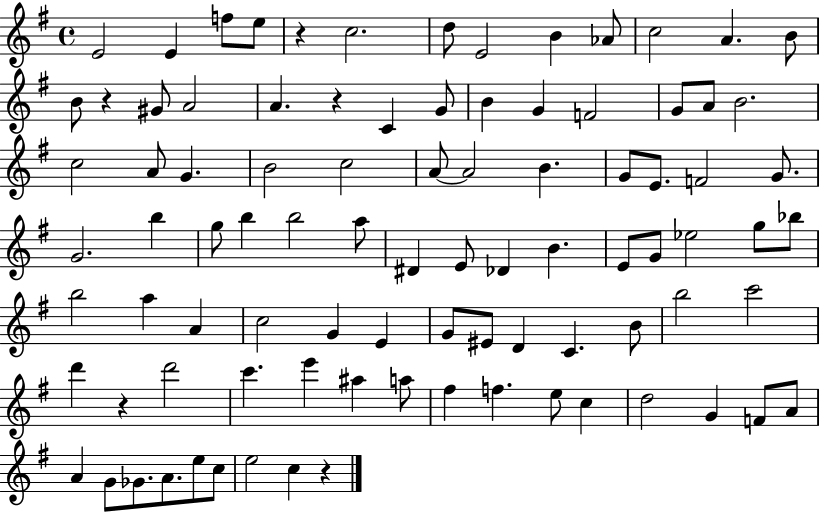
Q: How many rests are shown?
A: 5